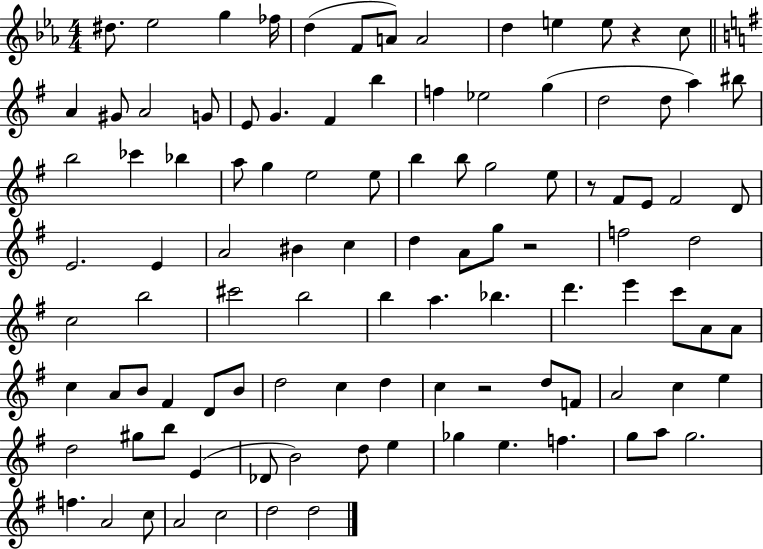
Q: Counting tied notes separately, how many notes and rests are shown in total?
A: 104